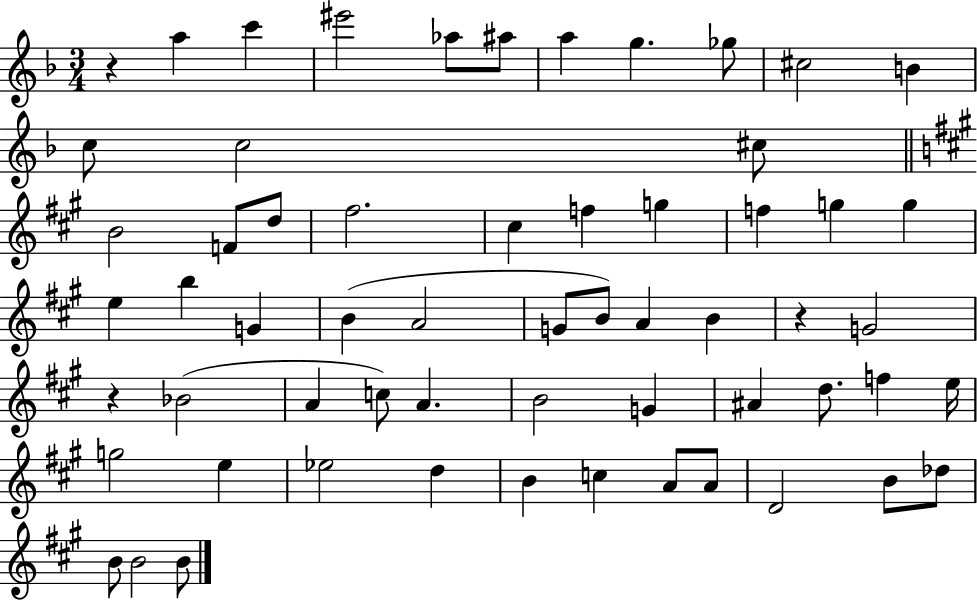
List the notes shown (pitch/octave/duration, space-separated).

R/q A5/q C6/q E#6/h Ab5/e A#5/e A5/q G5/q. Gb5/e C#5/h B4/q C5/e C5/h C#5/e B4/h F4/e D5/e F#5/h. C#5/q F5/q G5/q F5/q G5/q G5/q E5/q B5/q G4/q B4/q A4/h G4/e B4/e A4/q B4/q R/q G4/h R/q Bb4/h A4/q C5/e A4/q. B4/h G4/q A#4/q D5/e. F5/q E5/s G5/h E5/q Eb5/h D5/q B4/q C5/q A4/e A4/e D4/h B4/e Db5/e B4/e B4/h B4/e